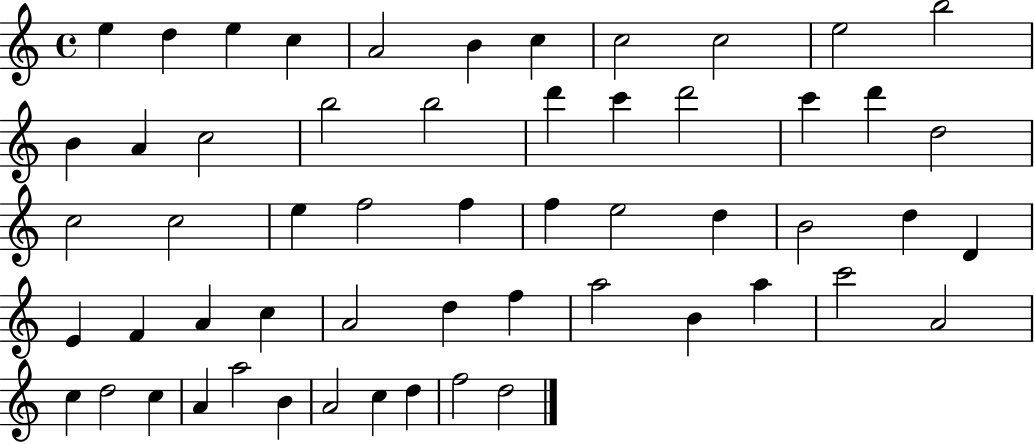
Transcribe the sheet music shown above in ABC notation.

X:1
T:
M:C
L:1/8
K:C
e2 d2 e2 c2 | A4 B2 c2 | c4 c4 | e4 b4 |
B2 A2 c4 | b4 b4 | d'2 c'2 d'4 | c'2 d'2 d4 |
c4 c4 | e2 f4 f2 | f2 e4 d2 | B4 d2 D2 |
E2 F2 A2 c2 | A4 d2 f2 | a4 B2 a2 | c'4 A4 |
c2 d4 c2 | A2 a4 B2 | A4 c2 d2 | f4 d4 |]